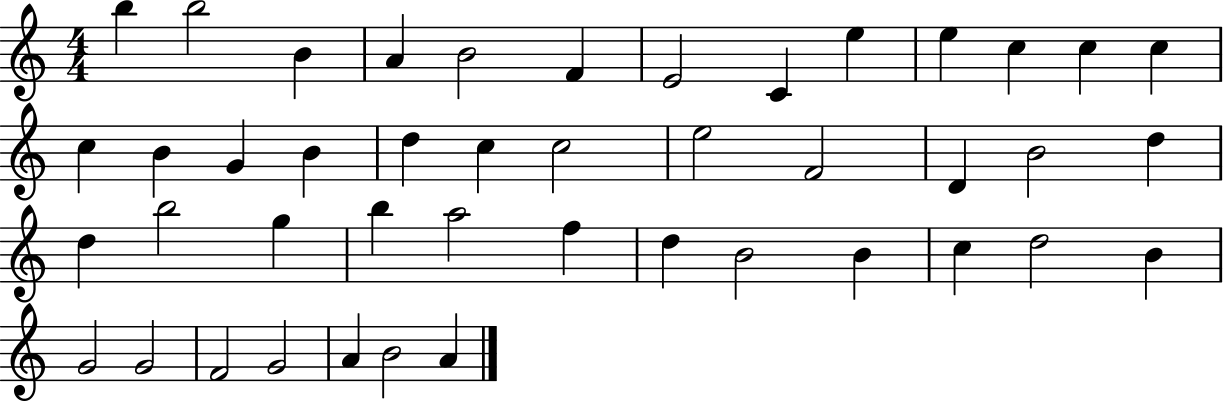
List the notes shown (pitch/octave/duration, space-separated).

B5/q B5/h B4/q A4/q B4/h F4/q E4/h C4/q E5/q E5/q C5/q C5/q C5/q C5/q B4/q G4/q B4/q D5/q C5/q C5/h E5/h F4/h D4/q B4/h D5/q D5/q B5/h G5/q B5/q A5/h F5/q D5/q B4/h B4/q C5/q D5/h B4/q G4/h G4/h F4/h G4/h A4/q B4/h A4/q